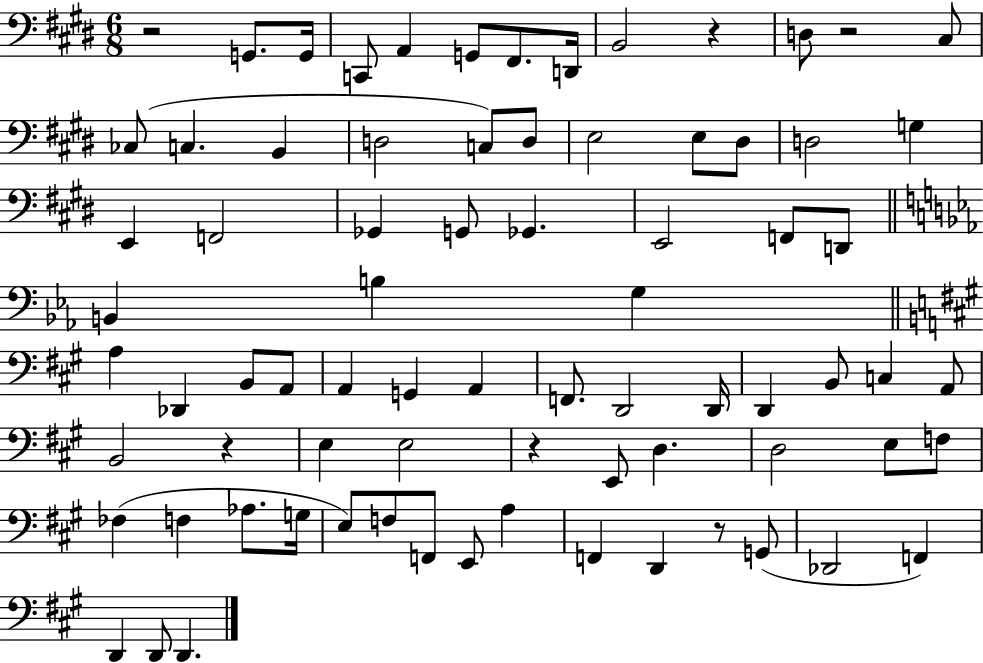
X:1
T:
M:6/8
L:1/8
K:E clef=bass
z4 =G,,3/2 =G,,/2 | =C,, A,,2 =G,, F,,3/2 =D,,/2 | B,,4 z2 | =D, z4 C, |
(_C, =C,3 B,,2 | =D,4 =C,) =D, | E,4 E, D, | =D,4 =G,2 |
E,,2 =F,,4 | _G,,2 =G,, _G,,3 | E,,4 =F,, =D,, ||
K:Eb clef=bass
=B,,2 =B,2 G,2 ||
K:A clef=bass
A,2 _D,,2 B,, A,, | A,,2 =G,,2 A,,2 | =F,,3/2 D,,4 D,,/2 | D,,2 B,, =C,2 A,, |
B,,4 z2 | E,2 E,4 | z2 E,, D,3 | D,4 E, =F, |
(_F,2 =F,2 _A,3/2 =G,/2 | E,) =F, =F,, E,, A,2 | =F,,2 D,,2 z (=G,, | _D,,4 =F,,2) |
D,,2 D,, D,,3 |]